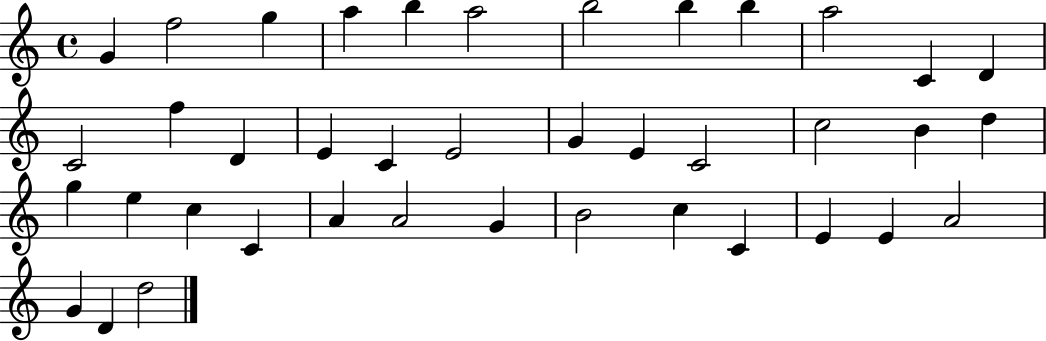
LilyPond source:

{
  \clef treble
  \time 4/4
  \defaultTimeSignature
  \key c \major
  g'4 f''2 g''4 | a''4 b''4 a''2 | b''2 b''4 b''4 | a''2 c'4 d'4 | \break c'2 f''4 d'4 | e'4 c'4 e'2 | g'4 e'4 c'2 | c''2 b'4 d''4 | \break g''4 e''4 c''4 c'4 | a'4 a'2 g'4 | b'2 c''4 c'4 | e'4 e'4 a'2 | \break g'4 d'4 d''2 | \bar "|."
}